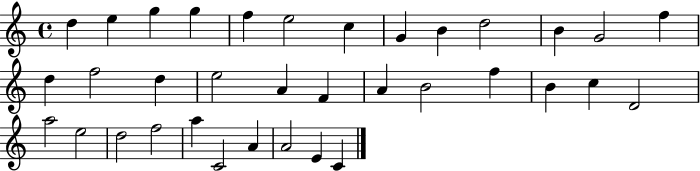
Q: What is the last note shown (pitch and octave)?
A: C4